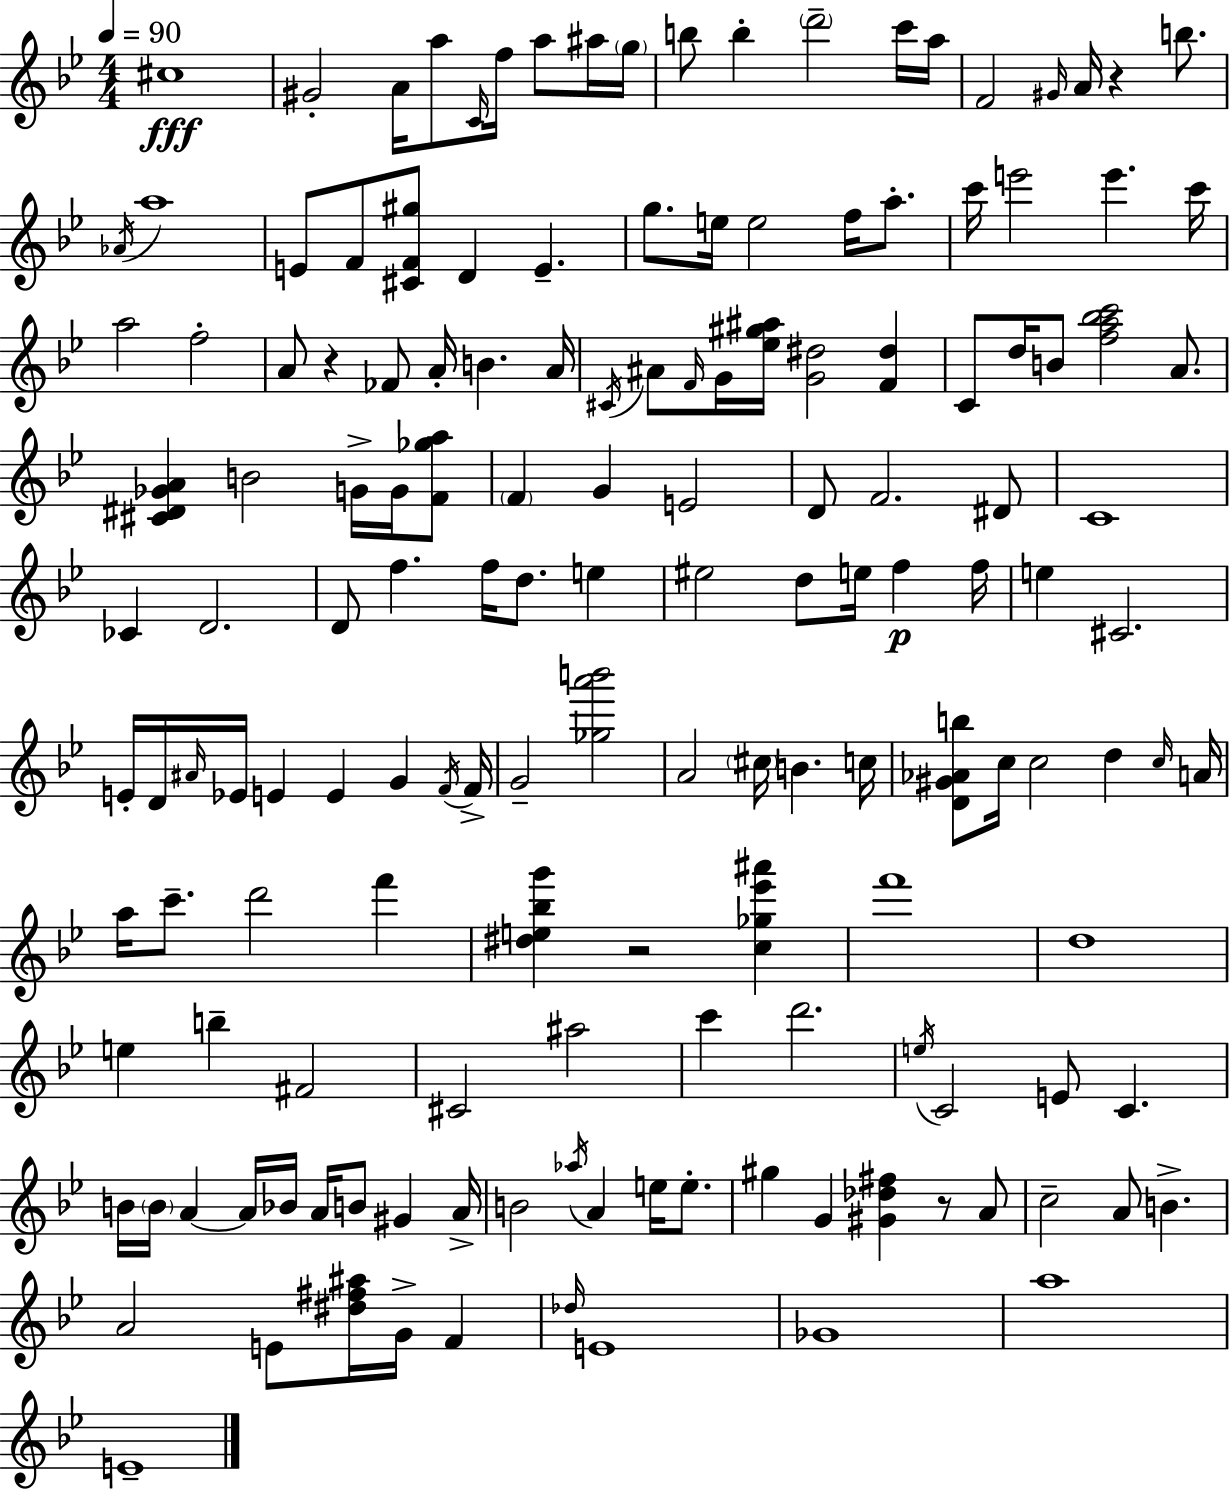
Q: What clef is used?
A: treble